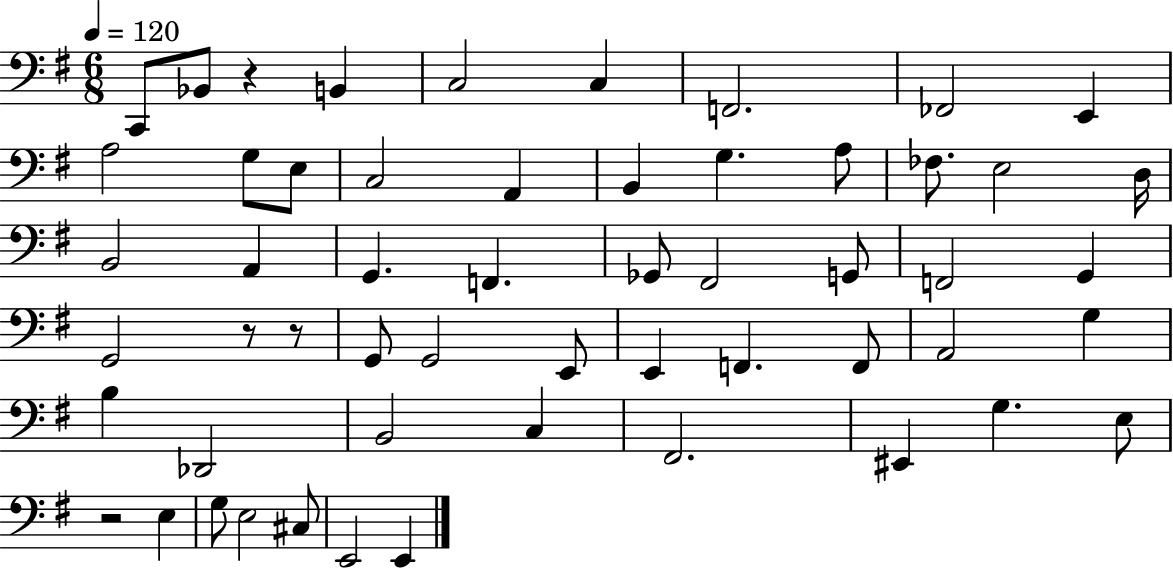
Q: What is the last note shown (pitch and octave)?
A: E2